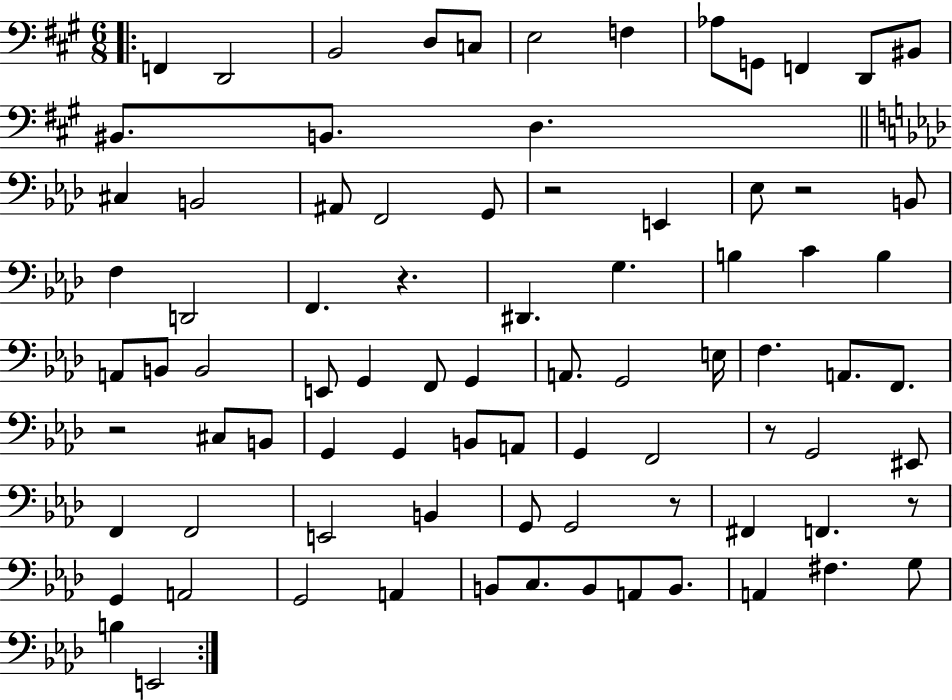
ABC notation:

X:1
T:
M:6/8
L:1/8
K:A clef=bass
|: =F,,2 D,,4 | B,,4 D, =C, | E,4 =F,2 | _A, =G,, =F,,2 D,, ^B,, |
^B,,3/2 =B,,3/2 D,3 ||
K:Fm clef=bass
^C,2 =B,,4 | ^A,, F,,4 G,, | z4 =E,,2 | E, z4 =B,, |
F,2 =D,,4 | F,,3 z3 | ^D,,3 G,3 | =B,2 C2 =B,2 |
=A,, =B,, =B,,4 | =E,, G,,2 F,, G,,2 | =A,,3/2 G,,4 =E,/2 | F,3 =A,,3/2 F,,3/2 |
z4 ^C, =B,, | G,,2 G,,2 =B,, =A,, | G,,2 F,,4 | z G,,4 ^E,, |
F,,2 F,,4 | =E,,4 =B,,2 | G,, G,,4 z | ^F,,2 =F,,3 z |
G,,2 =A,,4 | G,,4 =A,,2 | =B,, C,3/2 =B,, =A,, =B,,3/2 | =A,,2 ^F,3 G, |
=B,2 =E,,4 :|